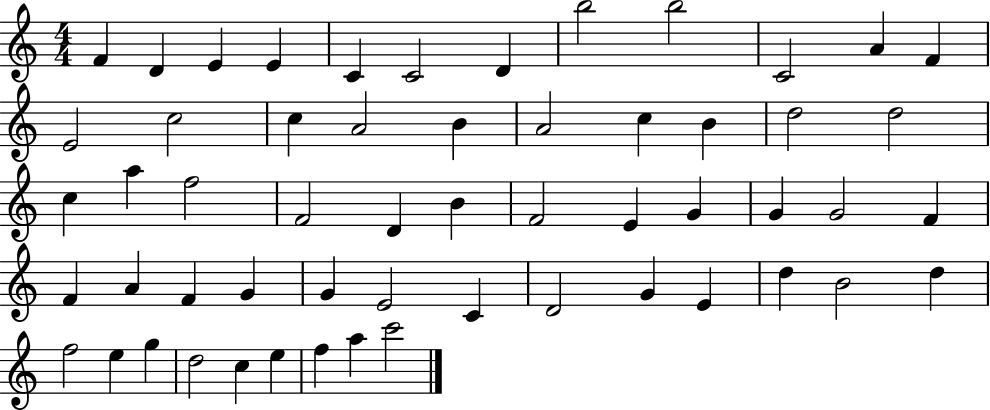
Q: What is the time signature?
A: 4/4